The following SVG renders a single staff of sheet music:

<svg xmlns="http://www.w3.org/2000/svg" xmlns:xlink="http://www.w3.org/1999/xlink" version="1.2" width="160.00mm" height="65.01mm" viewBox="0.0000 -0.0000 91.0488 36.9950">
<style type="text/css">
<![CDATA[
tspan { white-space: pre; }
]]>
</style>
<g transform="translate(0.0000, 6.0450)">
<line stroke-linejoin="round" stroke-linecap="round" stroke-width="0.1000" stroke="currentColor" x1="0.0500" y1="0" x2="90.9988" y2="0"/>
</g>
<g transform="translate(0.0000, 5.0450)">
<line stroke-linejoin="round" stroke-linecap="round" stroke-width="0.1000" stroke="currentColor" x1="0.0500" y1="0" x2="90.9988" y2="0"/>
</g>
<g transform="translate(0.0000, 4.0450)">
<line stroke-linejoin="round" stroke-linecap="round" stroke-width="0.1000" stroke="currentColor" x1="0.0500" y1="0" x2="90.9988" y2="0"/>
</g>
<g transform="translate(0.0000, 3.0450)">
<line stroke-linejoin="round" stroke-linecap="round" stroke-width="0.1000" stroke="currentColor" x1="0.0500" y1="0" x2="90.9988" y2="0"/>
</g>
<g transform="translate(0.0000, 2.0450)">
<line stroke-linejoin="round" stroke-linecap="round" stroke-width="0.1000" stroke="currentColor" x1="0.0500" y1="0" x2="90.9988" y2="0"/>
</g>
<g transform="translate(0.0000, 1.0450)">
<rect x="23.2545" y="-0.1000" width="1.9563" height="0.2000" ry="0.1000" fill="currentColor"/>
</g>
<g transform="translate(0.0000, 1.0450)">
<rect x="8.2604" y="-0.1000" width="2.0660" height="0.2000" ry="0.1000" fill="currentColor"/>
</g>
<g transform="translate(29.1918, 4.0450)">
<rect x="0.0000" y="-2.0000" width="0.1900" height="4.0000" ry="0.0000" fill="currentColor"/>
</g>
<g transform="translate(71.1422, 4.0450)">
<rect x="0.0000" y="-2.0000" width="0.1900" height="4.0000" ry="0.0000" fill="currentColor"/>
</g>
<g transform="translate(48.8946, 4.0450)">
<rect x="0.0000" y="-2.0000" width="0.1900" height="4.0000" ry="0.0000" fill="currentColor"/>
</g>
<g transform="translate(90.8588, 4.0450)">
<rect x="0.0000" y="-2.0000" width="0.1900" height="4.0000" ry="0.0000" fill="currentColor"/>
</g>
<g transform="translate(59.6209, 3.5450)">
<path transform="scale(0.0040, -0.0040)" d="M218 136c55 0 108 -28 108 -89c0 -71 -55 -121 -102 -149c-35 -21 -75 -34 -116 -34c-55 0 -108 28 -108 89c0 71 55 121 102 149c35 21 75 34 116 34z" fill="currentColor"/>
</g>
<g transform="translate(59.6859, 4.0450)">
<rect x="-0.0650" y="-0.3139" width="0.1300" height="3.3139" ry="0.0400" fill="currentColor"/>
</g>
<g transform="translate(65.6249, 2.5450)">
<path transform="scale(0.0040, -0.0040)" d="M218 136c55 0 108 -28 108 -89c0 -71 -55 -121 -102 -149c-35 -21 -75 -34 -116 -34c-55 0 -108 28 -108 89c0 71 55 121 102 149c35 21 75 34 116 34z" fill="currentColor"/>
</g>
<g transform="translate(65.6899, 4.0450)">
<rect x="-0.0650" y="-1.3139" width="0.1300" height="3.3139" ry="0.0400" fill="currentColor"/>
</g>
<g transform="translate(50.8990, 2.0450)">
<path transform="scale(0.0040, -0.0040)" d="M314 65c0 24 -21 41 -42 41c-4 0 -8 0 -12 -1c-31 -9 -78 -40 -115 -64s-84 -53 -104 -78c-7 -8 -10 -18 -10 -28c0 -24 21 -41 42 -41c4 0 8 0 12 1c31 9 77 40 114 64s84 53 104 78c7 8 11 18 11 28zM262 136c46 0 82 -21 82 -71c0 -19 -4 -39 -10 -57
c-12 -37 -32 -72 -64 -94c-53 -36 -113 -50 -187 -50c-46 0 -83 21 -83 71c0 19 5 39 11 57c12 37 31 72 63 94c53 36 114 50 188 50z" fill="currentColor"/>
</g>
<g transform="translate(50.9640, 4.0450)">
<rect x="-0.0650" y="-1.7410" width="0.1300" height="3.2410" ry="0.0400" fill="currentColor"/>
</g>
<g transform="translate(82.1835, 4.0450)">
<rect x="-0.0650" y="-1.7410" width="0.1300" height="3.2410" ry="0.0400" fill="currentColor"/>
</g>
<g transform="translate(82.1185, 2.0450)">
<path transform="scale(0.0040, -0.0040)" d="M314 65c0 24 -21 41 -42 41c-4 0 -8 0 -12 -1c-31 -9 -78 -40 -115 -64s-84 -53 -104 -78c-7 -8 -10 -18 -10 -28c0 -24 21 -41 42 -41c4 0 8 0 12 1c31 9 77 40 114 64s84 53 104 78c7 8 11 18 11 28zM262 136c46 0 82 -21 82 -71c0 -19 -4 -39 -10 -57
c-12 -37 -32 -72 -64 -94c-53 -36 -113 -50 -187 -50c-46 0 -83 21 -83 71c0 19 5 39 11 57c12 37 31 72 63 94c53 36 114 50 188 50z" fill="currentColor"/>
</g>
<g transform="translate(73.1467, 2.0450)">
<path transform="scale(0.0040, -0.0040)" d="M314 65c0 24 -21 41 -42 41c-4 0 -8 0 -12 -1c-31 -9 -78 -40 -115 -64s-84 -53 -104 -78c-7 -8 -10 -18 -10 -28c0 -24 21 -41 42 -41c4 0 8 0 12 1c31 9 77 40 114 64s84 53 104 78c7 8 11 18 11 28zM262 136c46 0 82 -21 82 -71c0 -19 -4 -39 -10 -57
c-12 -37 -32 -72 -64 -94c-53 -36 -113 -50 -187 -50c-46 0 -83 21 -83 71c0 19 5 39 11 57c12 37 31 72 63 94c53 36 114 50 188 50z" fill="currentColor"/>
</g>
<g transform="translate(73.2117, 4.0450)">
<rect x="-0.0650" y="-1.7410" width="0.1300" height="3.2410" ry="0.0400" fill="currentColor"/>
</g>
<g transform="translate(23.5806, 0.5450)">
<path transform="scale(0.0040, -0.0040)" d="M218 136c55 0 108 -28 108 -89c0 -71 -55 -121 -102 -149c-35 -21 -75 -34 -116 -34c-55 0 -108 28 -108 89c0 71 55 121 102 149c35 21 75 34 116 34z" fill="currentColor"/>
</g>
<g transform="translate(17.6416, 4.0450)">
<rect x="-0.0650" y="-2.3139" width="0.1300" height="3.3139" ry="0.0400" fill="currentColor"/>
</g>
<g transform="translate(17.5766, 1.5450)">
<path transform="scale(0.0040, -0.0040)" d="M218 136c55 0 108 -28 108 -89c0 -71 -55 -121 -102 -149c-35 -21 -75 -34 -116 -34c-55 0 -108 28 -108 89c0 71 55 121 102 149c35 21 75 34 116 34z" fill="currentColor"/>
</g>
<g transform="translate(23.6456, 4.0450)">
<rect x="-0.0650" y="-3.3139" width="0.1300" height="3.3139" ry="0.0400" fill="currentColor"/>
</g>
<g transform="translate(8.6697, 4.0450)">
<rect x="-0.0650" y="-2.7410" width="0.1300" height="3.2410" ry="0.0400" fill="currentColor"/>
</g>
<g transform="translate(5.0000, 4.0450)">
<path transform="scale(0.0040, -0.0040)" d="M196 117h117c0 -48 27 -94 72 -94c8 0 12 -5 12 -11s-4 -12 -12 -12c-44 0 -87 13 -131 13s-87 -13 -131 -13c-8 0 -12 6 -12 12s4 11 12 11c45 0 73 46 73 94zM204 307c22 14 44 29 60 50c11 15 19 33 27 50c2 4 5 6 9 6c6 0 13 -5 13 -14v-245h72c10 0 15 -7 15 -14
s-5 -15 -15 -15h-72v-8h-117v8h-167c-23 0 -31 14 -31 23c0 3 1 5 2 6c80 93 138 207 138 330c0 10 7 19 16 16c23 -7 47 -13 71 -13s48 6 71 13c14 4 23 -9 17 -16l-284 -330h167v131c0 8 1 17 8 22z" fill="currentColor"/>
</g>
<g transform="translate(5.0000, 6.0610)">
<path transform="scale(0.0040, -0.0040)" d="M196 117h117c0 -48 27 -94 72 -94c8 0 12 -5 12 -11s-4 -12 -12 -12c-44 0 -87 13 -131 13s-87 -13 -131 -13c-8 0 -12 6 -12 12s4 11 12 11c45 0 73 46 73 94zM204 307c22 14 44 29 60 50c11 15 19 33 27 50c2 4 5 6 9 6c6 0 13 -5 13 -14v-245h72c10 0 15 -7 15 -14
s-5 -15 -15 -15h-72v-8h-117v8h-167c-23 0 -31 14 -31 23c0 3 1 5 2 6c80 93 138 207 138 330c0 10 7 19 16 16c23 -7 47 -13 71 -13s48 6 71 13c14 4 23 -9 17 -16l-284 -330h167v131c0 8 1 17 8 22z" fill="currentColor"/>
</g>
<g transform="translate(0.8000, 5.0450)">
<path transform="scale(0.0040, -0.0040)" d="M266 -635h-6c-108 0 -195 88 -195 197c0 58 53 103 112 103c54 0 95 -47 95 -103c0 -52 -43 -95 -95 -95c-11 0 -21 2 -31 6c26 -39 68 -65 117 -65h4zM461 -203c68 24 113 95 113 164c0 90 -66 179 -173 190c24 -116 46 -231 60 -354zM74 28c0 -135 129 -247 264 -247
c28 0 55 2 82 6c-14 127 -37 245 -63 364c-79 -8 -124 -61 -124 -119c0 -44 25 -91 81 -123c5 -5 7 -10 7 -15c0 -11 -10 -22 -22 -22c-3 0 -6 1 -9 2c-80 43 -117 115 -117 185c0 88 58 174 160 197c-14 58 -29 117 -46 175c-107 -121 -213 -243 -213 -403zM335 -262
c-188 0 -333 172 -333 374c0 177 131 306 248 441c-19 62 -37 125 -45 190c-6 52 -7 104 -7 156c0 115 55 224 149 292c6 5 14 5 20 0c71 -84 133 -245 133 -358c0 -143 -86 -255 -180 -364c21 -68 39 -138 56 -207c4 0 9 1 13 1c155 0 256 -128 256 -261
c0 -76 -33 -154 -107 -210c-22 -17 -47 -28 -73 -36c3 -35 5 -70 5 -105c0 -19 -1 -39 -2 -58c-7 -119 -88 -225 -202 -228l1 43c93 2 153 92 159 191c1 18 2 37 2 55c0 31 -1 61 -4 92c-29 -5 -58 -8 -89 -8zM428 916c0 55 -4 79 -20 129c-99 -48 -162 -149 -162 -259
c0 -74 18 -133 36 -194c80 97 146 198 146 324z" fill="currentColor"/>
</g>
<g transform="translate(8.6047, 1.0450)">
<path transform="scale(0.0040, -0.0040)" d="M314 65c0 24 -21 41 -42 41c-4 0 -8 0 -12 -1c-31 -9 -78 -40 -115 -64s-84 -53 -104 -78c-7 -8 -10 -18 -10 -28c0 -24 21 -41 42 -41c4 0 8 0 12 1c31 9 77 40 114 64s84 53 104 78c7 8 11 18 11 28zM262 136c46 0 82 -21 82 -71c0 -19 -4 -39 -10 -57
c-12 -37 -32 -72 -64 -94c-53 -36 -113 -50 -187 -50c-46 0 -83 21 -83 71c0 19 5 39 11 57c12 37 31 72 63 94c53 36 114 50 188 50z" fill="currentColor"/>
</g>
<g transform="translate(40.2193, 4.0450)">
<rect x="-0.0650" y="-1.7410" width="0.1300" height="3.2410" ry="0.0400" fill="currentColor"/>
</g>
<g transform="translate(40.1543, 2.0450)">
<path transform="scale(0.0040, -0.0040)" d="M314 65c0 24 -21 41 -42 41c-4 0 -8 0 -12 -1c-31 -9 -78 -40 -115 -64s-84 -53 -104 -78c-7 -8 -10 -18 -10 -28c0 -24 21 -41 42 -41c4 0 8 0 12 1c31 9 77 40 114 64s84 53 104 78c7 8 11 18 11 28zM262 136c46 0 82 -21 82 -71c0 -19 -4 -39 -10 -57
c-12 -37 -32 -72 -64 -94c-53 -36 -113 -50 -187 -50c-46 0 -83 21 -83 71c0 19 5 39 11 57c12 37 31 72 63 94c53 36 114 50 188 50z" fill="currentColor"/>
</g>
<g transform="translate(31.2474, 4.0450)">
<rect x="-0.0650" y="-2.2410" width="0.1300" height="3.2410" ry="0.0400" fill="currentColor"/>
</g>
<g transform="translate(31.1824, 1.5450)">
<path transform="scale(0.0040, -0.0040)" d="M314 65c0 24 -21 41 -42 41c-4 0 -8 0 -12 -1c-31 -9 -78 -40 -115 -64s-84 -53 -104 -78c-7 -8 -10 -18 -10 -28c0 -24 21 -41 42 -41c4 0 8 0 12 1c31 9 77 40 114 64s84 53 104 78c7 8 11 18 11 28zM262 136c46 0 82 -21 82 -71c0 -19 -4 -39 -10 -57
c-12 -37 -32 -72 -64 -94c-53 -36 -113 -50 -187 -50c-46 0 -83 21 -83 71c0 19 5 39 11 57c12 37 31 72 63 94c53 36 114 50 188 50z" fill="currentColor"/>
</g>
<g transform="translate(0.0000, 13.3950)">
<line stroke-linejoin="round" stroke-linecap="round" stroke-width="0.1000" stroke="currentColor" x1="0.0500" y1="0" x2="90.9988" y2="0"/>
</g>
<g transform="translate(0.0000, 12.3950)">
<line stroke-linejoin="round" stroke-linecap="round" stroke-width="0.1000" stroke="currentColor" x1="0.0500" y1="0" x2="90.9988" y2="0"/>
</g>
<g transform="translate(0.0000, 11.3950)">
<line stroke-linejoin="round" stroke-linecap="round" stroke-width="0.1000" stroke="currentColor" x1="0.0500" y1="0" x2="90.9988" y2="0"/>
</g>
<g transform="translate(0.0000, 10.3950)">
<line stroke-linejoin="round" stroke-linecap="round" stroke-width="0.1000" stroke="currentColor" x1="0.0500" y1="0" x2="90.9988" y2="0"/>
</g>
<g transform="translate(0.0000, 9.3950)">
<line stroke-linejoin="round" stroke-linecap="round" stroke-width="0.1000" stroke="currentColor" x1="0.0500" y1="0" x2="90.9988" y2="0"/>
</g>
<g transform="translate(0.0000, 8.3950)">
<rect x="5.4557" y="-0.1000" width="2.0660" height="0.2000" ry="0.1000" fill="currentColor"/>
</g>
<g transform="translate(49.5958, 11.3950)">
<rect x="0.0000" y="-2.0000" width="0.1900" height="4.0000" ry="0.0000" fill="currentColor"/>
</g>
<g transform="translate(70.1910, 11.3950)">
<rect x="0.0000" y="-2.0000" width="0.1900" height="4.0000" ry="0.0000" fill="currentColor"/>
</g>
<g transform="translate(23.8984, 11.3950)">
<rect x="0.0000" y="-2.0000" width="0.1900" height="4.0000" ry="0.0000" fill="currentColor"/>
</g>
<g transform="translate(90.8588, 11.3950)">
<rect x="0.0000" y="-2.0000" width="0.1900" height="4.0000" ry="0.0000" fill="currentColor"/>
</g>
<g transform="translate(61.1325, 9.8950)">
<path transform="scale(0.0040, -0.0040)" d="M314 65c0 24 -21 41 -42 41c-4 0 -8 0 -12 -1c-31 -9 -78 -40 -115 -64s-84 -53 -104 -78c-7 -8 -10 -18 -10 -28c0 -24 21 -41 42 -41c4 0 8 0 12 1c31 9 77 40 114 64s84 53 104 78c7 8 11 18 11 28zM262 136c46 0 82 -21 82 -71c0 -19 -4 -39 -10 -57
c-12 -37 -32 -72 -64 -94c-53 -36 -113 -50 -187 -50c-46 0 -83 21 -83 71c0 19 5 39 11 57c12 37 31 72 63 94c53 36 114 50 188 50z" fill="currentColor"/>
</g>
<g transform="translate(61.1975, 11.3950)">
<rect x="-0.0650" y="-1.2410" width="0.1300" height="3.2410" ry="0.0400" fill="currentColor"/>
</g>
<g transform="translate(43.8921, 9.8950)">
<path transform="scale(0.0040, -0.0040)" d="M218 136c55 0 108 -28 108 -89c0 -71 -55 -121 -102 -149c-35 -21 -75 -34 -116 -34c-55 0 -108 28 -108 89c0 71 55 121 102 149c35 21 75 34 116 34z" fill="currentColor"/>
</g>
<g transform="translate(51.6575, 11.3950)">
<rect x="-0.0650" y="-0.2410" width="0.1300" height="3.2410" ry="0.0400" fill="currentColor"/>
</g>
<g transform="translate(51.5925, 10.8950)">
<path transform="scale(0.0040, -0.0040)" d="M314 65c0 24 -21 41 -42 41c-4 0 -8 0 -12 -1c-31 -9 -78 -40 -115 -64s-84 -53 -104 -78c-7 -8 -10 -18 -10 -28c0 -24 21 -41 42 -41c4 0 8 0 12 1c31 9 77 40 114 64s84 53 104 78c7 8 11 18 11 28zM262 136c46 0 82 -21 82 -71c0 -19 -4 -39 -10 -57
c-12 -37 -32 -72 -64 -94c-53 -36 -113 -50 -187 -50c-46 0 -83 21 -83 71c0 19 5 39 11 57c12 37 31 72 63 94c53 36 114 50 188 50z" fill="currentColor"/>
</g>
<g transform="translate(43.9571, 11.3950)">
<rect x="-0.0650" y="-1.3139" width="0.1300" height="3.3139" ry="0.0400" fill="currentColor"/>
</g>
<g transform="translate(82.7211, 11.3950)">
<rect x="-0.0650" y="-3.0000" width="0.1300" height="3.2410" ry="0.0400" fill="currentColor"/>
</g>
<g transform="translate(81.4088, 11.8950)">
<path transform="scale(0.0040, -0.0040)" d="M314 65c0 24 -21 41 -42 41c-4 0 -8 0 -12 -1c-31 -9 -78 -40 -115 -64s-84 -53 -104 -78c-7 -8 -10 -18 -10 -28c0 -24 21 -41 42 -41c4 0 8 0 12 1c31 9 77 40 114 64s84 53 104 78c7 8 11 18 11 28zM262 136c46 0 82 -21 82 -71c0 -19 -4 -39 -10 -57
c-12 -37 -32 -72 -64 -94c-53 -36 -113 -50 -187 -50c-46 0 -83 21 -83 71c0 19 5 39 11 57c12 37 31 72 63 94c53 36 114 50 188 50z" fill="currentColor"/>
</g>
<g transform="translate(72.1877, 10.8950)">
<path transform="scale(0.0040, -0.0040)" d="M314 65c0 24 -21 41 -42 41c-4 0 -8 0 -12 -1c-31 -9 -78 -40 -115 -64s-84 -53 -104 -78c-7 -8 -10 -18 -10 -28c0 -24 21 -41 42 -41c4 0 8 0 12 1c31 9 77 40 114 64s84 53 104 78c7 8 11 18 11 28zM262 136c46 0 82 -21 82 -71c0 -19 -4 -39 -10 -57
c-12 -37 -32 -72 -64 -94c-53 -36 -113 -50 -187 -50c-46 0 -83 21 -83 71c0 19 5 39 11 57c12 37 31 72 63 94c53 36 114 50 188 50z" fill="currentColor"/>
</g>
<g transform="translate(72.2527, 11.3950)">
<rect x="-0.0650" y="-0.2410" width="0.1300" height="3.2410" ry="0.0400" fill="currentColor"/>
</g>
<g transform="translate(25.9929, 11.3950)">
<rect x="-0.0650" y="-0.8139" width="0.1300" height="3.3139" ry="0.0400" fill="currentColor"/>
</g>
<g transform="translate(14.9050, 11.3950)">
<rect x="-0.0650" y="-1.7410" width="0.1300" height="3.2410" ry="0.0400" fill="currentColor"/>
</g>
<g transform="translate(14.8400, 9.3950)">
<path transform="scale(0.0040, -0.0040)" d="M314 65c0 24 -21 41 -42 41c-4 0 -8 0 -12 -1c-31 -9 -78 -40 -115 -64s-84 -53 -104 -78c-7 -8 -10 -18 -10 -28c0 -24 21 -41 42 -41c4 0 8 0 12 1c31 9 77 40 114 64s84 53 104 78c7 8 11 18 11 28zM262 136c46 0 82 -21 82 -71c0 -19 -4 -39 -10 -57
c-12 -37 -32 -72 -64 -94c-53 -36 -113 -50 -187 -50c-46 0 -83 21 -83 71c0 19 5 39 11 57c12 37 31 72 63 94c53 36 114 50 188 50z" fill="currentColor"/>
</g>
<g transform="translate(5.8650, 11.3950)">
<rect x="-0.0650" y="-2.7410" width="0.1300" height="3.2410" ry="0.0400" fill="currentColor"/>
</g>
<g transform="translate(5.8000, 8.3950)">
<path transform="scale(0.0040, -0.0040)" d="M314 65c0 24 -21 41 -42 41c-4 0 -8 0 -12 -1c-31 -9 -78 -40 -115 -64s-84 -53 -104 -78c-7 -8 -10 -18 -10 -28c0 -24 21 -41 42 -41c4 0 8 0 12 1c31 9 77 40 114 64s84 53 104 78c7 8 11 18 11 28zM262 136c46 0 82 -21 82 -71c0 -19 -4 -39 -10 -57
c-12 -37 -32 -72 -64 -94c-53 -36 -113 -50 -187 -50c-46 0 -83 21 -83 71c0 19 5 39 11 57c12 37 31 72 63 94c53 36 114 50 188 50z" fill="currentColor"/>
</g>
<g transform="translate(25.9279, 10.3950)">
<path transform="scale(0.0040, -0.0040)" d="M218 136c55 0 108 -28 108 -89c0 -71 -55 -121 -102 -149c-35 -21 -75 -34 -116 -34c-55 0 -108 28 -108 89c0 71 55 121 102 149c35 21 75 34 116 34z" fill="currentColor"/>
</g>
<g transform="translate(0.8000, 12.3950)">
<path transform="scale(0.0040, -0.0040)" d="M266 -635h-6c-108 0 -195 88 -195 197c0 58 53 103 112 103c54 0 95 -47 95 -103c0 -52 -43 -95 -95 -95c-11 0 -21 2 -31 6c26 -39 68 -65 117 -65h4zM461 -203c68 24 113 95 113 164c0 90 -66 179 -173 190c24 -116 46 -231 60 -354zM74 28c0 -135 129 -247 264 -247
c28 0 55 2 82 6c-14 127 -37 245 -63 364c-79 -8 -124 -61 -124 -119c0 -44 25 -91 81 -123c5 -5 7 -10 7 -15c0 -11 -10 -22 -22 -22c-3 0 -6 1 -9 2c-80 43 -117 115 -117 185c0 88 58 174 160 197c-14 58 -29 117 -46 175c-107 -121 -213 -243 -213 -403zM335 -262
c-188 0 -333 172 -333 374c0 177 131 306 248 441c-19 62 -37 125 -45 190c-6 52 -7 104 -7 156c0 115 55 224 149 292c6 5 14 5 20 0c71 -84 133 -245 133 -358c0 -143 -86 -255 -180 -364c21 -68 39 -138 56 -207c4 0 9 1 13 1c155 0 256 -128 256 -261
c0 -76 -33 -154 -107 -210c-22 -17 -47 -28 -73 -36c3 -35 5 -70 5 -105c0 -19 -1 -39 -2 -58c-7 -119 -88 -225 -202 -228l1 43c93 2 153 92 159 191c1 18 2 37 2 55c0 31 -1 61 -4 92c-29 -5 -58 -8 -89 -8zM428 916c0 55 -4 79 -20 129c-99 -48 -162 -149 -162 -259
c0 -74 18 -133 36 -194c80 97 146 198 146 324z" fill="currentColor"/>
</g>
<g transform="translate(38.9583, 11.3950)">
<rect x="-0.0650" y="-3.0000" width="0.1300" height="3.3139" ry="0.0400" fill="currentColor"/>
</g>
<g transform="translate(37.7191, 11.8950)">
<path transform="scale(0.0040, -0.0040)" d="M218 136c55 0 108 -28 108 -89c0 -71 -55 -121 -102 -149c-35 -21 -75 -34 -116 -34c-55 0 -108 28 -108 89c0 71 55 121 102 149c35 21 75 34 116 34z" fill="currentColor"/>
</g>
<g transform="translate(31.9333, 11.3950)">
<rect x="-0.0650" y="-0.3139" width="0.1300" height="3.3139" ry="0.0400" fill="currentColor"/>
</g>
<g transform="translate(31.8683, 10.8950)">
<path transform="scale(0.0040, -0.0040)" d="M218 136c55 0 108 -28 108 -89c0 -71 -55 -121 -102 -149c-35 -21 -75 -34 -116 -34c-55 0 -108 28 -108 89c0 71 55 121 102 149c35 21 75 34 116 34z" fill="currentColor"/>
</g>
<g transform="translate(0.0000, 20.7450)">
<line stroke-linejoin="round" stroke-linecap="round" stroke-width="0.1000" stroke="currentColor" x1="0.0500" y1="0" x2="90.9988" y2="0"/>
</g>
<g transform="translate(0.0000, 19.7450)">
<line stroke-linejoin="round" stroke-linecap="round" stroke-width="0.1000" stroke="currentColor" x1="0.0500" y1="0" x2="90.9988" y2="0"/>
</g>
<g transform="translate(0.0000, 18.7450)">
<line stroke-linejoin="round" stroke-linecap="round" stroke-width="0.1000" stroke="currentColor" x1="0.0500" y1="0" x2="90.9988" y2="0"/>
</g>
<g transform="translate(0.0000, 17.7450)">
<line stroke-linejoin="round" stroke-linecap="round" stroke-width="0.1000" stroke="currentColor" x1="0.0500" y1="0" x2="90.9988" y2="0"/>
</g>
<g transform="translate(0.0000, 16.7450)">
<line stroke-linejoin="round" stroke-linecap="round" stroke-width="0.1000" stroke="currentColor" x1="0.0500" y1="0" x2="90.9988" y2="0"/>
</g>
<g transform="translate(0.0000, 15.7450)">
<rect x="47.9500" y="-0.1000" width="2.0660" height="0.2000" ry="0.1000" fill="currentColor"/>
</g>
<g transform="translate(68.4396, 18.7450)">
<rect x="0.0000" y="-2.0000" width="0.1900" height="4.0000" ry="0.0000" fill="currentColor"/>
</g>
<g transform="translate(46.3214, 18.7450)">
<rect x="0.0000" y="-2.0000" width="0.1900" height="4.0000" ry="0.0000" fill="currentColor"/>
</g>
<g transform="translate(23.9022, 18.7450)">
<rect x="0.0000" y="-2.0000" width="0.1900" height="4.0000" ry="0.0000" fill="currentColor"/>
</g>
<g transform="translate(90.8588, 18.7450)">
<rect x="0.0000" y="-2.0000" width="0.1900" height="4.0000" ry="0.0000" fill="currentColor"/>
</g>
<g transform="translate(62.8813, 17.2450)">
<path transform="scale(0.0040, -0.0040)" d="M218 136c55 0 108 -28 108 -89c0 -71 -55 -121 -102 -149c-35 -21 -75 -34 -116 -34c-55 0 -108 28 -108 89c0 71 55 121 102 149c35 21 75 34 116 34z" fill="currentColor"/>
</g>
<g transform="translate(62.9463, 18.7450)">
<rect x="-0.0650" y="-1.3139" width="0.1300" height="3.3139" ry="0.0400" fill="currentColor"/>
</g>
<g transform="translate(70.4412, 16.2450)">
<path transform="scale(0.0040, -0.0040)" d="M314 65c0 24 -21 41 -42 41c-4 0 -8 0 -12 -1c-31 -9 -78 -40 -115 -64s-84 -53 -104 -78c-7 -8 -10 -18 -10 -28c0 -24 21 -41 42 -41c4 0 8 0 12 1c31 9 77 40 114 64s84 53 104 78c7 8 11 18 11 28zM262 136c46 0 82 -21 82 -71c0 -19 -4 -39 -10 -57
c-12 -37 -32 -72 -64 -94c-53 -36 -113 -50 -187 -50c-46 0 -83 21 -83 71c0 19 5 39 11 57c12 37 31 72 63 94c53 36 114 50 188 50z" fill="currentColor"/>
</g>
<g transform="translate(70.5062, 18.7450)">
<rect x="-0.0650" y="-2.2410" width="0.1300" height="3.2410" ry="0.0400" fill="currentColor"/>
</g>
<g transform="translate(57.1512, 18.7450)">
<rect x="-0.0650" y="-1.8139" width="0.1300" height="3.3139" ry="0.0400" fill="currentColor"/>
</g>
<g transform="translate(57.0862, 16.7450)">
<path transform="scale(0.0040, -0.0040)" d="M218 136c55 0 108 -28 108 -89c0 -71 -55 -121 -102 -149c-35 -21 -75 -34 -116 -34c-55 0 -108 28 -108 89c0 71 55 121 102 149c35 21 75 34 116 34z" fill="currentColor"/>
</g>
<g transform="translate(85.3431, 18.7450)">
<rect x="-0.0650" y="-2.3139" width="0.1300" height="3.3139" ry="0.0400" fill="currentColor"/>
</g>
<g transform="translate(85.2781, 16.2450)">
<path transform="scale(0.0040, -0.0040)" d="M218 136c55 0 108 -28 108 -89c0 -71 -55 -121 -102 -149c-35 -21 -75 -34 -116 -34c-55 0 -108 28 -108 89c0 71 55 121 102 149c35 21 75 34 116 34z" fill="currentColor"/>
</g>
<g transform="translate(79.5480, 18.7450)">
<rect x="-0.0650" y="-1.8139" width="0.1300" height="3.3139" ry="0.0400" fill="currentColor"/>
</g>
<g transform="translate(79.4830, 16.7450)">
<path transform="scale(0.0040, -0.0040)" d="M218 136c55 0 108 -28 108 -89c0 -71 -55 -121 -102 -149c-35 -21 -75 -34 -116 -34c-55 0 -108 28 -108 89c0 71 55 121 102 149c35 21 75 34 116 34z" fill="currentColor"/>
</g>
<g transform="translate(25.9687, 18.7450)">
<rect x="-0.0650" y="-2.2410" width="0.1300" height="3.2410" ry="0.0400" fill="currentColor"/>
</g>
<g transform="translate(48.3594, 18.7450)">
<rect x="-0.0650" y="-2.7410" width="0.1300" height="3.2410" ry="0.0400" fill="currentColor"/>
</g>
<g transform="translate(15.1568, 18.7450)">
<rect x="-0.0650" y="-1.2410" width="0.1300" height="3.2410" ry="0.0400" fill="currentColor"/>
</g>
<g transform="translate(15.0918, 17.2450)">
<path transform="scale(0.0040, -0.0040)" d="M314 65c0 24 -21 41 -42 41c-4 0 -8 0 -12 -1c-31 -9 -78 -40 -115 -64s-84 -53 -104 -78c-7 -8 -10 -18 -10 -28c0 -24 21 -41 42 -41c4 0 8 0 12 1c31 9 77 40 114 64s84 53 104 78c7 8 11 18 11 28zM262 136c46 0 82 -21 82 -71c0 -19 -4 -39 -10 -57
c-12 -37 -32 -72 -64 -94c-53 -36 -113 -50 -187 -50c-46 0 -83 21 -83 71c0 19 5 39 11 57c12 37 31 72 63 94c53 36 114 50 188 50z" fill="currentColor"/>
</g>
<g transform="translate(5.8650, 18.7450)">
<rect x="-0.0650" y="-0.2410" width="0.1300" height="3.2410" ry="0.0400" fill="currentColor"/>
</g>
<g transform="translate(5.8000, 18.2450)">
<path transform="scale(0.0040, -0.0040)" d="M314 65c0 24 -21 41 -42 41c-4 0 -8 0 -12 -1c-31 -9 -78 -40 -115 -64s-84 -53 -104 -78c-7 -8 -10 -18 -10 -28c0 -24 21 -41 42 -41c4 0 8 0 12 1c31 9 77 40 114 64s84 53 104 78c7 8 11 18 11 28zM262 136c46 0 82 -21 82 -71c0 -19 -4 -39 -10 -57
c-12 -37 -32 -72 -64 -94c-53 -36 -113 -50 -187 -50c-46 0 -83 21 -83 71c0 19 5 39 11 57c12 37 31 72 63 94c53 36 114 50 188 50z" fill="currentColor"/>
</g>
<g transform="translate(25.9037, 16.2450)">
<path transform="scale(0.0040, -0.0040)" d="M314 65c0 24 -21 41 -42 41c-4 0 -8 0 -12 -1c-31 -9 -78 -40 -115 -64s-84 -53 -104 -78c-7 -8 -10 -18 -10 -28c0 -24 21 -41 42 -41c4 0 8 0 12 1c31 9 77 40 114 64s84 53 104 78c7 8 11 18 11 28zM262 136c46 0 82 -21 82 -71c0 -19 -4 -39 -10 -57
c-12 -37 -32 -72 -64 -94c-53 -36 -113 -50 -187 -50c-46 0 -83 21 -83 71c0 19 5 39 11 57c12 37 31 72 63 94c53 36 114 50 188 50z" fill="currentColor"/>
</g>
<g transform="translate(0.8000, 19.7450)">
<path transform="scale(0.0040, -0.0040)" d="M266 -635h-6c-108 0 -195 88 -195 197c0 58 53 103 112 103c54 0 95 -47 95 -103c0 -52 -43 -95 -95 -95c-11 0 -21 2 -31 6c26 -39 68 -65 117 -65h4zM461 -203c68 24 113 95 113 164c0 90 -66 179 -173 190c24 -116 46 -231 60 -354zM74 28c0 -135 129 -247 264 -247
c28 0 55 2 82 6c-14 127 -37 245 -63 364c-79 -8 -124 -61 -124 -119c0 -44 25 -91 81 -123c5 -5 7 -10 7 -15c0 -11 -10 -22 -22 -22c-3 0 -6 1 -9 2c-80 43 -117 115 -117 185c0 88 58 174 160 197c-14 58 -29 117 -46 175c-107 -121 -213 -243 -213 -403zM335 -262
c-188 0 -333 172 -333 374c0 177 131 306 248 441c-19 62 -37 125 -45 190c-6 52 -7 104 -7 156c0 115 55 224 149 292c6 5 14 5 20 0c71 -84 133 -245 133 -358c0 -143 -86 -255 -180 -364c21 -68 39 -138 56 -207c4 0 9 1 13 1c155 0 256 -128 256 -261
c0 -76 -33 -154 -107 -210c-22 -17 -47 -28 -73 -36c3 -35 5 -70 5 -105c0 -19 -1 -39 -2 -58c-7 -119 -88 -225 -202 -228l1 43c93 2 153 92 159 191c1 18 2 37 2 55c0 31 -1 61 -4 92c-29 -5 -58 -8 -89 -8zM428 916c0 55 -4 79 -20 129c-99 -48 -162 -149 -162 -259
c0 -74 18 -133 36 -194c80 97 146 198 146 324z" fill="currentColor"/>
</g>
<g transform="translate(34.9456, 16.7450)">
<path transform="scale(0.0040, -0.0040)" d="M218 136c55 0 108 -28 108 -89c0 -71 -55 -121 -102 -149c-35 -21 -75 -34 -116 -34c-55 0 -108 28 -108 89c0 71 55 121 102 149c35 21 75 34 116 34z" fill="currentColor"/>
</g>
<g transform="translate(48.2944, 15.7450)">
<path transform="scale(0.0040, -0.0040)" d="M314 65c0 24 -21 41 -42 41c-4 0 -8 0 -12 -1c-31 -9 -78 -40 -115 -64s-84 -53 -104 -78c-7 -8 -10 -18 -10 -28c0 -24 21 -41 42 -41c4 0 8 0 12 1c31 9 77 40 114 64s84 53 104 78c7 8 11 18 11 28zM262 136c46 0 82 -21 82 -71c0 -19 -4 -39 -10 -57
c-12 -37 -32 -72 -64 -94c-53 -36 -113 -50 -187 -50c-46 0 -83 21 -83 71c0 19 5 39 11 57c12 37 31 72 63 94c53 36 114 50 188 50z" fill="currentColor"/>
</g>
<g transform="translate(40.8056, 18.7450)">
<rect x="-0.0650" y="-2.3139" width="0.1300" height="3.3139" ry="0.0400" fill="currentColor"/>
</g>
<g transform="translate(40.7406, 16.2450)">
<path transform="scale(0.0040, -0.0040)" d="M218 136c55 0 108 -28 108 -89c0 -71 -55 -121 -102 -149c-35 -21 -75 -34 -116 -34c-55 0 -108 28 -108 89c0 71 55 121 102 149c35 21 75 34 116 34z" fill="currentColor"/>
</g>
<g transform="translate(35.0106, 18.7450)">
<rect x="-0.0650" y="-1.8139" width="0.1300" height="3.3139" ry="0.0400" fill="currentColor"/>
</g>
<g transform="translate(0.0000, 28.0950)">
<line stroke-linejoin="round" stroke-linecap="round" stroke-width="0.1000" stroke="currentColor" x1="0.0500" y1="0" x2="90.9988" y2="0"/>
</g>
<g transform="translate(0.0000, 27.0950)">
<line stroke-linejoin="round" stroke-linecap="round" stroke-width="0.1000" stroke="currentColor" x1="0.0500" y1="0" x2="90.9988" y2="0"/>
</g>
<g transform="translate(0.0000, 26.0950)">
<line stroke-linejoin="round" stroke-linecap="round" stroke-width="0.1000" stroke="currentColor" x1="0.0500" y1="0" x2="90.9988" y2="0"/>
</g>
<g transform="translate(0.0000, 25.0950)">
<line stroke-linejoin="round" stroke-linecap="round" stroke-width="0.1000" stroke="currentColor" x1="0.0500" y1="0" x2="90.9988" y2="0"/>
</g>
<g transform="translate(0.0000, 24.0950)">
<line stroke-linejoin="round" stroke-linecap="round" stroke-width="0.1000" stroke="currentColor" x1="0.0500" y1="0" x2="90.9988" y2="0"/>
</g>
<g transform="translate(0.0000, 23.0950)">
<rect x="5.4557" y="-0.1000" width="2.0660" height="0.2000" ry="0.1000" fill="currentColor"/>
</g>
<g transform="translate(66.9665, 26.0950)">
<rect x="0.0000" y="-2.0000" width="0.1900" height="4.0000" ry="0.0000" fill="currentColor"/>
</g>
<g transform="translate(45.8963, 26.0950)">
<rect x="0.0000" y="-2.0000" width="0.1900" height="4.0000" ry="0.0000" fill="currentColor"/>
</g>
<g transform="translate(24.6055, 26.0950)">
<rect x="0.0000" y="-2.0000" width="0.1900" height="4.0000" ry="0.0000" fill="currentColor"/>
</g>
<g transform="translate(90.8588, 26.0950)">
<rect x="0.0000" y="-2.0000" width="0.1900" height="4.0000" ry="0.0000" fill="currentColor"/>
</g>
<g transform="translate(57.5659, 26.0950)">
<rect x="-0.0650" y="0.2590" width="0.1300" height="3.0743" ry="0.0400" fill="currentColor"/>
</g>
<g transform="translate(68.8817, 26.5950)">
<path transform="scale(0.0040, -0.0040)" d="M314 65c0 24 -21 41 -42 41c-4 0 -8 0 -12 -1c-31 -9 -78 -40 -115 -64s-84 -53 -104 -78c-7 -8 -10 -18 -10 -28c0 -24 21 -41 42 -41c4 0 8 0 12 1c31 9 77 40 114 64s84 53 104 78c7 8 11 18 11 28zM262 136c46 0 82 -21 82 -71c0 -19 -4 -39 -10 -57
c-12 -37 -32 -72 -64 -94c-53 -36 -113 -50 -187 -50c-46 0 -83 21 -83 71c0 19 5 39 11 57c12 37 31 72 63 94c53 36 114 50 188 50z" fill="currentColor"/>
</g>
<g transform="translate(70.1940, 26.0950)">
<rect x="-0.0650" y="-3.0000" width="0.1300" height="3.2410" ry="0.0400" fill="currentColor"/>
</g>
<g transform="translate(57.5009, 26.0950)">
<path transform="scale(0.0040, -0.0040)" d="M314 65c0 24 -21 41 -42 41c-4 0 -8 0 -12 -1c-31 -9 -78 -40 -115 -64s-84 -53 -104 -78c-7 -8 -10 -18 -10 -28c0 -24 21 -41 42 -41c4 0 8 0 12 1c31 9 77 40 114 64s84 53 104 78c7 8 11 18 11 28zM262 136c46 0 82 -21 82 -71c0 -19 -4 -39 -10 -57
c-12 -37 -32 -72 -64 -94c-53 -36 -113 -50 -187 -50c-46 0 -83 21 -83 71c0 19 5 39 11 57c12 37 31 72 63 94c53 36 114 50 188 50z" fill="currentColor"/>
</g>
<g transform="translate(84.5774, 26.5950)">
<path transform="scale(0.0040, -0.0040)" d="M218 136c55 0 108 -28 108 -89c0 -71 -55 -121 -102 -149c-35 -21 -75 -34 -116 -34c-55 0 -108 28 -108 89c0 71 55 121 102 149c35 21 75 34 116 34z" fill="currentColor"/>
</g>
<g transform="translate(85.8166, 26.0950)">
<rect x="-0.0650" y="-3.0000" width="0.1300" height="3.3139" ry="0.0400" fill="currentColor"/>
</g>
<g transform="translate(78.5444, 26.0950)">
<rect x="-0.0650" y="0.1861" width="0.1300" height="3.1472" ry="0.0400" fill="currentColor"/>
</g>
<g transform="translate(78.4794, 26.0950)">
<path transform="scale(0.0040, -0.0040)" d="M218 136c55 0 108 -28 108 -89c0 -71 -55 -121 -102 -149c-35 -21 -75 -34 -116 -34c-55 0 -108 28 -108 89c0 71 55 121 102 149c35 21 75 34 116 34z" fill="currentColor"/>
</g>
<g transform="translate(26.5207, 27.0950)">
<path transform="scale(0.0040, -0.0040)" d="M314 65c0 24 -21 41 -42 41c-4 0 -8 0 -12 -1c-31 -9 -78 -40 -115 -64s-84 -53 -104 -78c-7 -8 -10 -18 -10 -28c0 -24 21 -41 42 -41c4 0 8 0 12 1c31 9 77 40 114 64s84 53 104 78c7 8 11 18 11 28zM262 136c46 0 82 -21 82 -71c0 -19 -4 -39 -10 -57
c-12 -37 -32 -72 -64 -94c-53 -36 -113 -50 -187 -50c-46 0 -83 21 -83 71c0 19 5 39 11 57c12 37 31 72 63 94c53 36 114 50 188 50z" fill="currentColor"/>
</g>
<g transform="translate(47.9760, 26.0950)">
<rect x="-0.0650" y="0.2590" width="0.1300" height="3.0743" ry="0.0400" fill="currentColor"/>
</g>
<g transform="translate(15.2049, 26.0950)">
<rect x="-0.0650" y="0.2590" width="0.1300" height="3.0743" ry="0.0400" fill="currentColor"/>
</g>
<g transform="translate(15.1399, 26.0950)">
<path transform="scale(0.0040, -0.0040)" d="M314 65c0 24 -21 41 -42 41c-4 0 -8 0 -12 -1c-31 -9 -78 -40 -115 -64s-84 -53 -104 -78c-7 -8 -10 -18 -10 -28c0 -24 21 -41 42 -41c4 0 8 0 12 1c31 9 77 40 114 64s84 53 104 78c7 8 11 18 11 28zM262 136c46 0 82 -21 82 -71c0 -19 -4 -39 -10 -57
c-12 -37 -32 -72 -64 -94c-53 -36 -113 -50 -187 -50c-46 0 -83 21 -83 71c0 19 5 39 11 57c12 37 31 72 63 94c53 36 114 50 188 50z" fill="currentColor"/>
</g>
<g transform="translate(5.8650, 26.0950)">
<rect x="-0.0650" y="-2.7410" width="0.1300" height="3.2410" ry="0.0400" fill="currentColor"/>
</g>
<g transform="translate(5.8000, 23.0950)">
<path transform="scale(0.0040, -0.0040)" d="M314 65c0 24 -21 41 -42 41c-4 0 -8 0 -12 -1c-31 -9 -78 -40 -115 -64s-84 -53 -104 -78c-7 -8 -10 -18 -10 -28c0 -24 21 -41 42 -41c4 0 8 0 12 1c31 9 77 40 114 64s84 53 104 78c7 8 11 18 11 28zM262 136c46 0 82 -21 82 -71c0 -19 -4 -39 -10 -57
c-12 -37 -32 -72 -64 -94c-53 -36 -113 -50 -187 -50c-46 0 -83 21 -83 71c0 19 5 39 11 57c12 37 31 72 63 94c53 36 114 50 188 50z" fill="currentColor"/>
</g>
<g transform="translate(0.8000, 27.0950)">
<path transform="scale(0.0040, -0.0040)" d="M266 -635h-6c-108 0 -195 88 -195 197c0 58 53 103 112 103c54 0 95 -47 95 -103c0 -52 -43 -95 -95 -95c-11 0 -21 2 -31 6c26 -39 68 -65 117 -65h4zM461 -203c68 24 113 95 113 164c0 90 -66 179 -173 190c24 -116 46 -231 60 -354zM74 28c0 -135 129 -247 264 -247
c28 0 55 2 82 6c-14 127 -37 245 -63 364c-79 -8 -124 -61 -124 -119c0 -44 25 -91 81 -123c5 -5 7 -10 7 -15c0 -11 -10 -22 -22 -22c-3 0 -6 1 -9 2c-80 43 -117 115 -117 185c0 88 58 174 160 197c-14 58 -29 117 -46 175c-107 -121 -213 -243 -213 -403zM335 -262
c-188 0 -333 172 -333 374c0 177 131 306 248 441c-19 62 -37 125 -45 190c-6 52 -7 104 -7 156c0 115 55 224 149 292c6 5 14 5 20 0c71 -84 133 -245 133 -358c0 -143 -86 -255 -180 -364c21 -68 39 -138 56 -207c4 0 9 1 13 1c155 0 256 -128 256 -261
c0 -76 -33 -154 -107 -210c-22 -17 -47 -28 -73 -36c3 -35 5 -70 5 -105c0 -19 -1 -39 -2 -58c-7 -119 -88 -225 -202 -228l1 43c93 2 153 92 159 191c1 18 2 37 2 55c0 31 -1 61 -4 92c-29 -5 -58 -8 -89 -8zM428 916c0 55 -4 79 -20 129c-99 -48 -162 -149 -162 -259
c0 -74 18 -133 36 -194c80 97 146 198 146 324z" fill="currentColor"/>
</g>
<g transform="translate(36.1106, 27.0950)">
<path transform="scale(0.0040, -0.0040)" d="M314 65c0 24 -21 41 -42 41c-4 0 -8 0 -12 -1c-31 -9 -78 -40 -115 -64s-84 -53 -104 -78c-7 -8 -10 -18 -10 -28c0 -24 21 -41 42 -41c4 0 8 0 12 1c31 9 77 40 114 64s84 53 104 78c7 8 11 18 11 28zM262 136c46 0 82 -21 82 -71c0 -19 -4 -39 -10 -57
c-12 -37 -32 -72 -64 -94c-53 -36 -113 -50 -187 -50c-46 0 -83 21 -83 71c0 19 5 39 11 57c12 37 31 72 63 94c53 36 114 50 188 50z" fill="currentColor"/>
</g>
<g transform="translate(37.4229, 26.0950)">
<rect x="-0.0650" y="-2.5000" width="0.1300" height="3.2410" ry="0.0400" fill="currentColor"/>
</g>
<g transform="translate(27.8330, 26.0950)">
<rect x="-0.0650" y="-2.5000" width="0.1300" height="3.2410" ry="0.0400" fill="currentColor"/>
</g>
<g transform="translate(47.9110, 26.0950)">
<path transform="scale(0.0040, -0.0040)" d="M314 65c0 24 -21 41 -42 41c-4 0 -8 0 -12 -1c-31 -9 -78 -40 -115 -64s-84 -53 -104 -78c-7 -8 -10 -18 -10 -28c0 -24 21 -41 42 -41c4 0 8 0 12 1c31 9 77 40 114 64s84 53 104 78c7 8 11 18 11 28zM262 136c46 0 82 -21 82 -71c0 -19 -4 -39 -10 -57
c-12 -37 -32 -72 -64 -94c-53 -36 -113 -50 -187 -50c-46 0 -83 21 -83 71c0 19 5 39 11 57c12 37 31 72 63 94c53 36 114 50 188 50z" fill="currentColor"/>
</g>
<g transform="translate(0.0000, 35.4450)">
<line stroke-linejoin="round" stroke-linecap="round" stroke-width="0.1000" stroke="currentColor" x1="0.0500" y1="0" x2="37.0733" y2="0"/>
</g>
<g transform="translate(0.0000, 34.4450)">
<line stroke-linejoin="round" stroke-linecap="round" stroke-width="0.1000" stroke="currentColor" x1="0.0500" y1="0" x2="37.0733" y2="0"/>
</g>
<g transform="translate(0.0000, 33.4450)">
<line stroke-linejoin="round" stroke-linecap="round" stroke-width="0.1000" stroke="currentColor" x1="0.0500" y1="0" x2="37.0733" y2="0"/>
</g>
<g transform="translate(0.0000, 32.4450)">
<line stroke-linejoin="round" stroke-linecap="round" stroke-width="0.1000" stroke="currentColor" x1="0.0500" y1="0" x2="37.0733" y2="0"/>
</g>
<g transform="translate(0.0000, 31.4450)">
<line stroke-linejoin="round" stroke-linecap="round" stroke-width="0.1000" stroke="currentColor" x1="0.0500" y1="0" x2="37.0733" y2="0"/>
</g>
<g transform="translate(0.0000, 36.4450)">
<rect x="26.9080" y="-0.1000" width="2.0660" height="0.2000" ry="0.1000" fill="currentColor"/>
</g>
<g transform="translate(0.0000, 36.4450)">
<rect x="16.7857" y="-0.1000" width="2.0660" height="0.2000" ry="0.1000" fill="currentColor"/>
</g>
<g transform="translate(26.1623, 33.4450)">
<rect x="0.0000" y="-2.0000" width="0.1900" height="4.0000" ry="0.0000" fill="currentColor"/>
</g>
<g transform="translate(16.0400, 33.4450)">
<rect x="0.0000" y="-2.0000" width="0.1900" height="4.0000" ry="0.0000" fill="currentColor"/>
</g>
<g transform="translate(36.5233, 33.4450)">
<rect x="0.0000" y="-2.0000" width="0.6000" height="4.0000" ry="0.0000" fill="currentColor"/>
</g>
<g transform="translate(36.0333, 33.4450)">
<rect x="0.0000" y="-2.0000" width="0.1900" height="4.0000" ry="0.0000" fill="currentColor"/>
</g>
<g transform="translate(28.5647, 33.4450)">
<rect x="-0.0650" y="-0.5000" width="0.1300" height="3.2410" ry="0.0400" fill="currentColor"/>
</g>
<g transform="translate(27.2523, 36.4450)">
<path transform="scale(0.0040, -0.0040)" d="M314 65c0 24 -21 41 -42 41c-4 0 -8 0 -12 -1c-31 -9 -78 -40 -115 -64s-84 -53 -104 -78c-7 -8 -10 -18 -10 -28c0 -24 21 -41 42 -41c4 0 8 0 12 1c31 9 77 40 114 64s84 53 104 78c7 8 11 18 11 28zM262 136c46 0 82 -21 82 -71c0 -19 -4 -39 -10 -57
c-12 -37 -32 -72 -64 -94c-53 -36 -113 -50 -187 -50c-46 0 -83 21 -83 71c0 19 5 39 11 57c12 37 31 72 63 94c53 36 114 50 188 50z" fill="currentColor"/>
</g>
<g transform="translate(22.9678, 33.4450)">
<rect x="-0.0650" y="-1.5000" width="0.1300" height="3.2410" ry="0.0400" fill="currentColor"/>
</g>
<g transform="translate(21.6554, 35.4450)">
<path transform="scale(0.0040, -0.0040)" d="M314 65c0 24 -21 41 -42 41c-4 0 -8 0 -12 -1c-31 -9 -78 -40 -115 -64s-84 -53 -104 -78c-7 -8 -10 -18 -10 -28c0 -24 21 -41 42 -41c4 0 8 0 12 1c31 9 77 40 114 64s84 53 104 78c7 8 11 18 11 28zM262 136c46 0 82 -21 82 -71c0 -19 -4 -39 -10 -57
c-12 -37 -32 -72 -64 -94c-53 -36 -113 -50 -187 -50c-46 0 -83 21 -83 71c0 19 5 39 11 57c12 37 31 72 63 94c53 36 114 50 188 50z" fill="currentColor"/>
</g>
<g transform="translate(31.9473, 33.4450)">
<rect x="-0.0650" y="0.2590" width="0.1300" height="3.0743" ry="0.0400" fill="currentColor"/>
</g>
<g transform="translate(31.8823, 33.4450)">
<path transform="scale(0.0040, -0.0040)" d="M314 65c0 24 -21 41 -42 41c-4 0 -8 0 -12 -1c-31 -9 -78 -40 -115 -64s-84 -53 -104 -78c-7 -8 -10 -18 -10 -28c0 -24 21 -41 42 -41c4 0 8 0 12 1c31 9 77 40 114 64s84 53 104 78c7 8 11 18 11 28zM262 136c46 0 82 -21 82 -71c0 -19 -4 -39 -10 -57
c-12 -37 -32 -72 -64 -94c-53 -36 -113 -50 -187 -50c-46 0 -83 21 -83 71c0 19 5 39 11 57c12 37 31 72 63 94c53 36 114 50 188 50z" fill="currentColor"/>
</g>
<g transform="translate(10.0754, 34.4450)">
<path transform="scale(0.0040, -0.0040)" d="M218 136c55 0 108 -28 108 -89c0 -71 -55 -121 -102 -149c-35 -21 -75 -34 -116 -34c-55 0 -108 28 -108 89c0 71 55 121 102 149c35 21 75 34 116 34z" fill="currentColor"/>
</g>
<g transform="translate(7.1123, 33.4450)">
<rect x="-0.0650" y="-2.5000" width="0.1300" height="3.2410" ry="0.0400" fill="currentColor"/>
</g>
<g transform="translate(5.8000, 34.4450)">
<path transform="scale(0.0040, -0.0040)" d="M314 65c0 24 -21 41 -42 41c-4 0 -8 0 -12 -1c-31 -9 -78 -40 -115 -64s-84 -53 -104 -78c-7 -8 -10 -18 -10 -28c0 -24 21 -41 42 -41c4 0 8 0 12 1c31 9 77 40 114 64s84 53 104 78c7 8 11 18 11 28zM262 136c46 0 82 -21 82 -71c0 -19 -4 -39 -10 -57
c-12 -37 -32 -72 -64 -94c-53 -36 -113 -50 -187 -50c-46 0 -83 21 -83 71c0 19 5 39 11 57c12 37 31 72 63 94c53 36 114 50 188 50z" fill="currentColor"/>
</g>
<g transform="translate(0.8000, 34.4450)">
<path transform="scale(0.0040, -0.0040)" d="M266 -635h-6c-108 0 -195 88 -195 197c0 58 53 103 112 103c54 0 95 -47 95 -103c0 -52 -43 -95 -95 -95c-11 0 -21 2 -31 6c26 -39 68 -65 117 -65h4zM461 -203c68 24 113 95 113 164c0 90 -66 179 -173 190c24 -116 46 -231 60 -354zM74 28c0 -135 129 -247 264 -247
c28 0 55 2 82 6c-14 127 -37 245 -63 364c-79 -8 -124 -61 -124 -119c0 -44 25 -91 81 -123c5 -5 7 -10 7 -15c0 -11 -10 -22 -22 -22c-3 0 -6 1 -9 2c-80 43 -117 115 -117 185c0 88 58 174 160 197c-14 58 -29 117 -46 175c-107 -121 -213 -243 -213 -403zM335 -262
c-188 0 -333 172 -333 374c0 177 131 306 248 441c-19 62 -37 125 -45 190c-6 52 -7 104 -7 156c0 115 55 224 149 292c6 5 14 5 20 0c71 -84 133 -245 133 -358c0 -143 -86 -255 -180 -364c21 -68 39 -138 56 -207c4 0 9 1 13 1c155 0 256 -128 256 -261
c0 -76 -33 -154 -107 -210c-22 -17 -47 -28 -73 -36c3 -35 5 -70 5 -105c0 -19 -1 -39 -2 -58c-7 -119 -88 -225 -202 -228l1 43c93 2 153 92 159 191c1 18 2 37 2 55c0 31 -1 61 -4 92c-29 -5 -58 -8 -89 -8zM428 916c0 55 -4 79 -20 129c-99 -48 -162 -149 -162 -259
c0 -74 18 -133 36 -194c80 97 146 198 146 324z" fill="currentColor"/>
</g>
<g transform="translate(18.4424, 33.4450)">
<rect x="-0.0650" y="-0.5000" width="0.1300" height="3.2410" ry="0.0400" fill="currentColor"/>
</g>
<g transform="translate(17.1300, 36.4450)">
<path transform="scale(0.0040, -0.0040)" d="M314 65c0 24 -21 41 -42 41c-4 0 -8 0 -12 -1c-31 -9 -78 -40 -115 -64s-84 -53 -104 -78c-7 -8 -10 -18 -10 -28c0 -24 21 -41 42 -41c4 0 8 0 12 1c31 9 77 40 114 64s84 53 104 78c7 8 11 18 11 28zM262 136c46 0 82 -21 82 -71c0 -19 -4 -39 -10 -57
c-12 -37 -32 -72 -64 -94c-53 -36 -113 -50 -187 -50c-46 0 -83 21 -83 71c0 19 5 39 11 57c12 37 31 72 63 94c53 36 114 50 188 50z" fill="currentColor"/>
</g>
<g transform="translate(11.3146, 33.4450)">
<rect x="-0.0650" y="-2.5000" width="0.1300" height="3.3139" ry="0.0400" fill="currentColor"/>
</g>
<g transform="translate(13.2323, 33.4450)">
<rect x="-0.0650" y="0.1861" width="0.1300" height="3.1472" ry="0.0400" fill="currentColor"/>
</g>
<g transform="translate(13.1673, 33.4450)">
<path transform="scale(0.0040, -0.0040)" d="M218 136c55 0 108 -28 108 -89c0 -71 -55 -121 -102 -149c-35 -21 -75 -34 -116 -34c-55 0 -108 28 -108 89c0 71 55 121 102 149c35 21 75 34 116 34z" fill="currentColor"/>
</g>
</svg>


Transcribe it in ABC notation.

X:1
T:
M:4/4
L:1/8
K:C
a4 g2 b2 | g4 f4 | f4 c2 e2 | f4 f4 |
a4 f4 | d2 c2 A2 e2 | c4 e4 | c4 A4 |
c4 e4 | g4 f2 g2 | a4 f2 e2 | g4 f2 g2 |
a4 B4 | G4 G4 | B4 B4 | A4 B2 A2 |
G4 G2 B2 | C4 E4 | C4 B4 |]